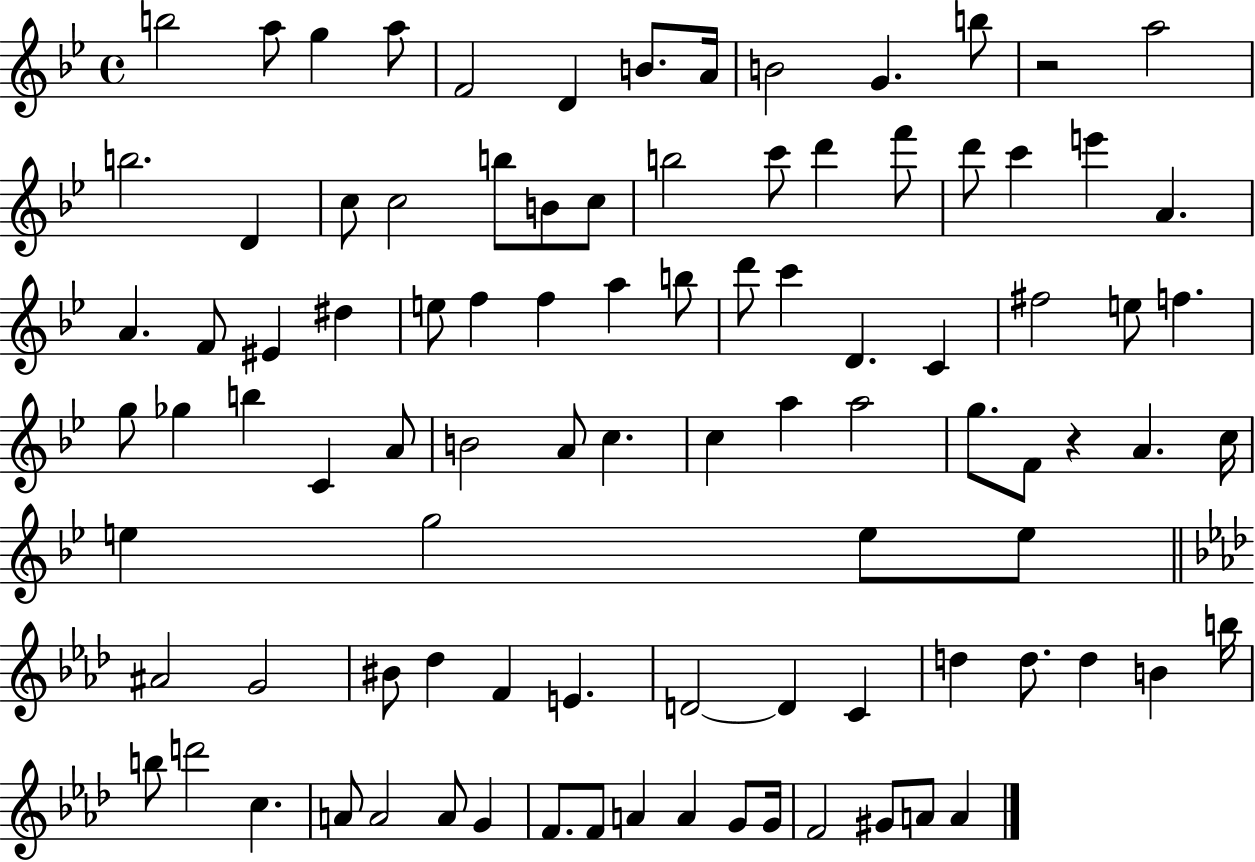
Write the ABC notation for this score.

X:1
T:
M:C
L:1/8
K:Bb
=b4 a g2 a | F4 D2 =B3/2 A/2 | =B4 G3 =b | z4 a4 |
=b6 D2 | c c4 =b =B c | =b4 c' d'2 f' | d' c'2 =e'2 A3 |
A3 F ^E2 ^d2 | =e f2 f2 a2 =b | d' c'2 D3 C2 | ^f4 =e =f3 |
g _g2 =b2 C2 A | =B4 A c3 | c2 a2 a4 | g3/2 F z2 A3 c/2 |
=e2 g4 =e =e ||
K:Ab
^A4 G4 | ^B d2 F2 =E3 | =D4- =D2 C2 | =d2 =d3/2 =d2 =B2 =b/2 |
=b =d'4 c3 | =A =A4 =A G2 | F3/2 F =A2 =A2 G G/2 | F4 ^G =A =A2 |]